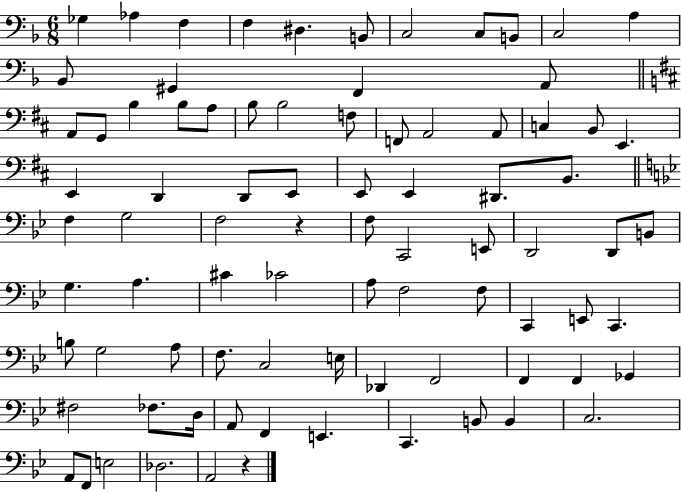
X:1
T:
M:6/8
L:1/8
K:F clef=bass
_G,2 _A,2 F,2 | F,2 ^D,3 =B,, | C,4 C, =B,, | C,4 A,2 |
B,, ^G,,2 F,,2 A,, ||
K:D clef=bass
A,, G,, B,2 B, A, | B, B,4 =F, | =F,, A,,4 A,, | =C,2 B,, E,,3 |
E,,2 D,,2 D,, E,, | E,, E,,2 ^D,,3/2 B,,3/2 ||
K:Gm clef=bass
F,2 G,4 | F,4 z2 | F, C,,4 =E,, | D,,4 D,, =B,, |
G,3 A,3 | ^C2 _C4 | A, F,4 F, | C,,2 =E,, C,,3 |
=B, G,4 A, | F,3/2 C,4 =E,/2 | _D,,2 F,,4 | F,,2 F,,2 _G,,2 |
^F,4 _F,3/2 D,/2 | A,, F,,2 =E,,3 | C,,3 =B,, =B,,2 | C,6 |
A,, F,, =E,4 | _D,6 | A,,4 z2 |]